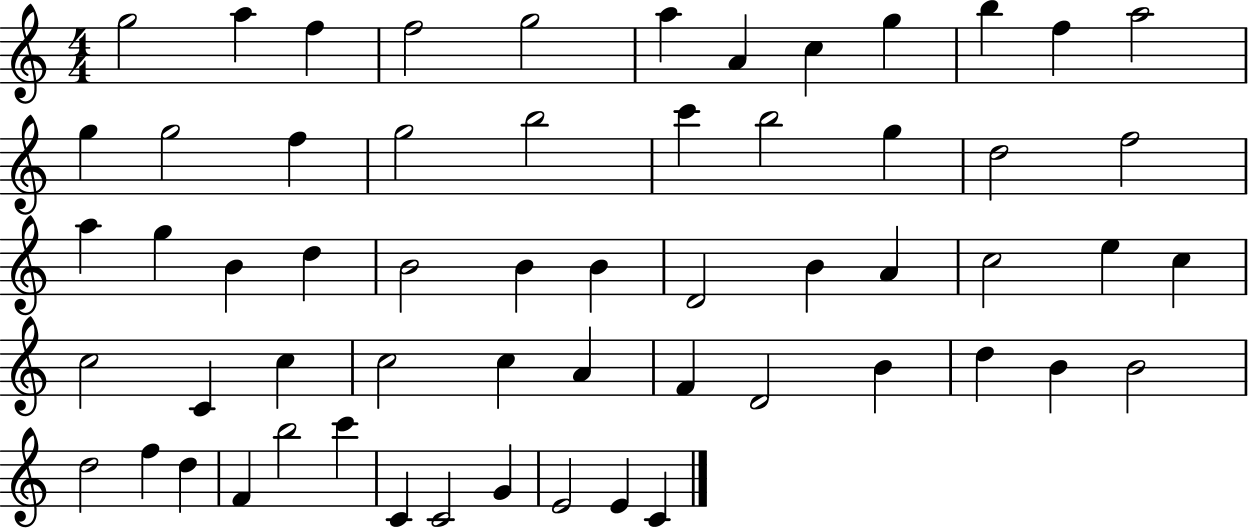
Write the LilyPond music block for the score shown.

{
  \clef treble
  \numericTimeSignature
  \time 4/4
  \key c \major
  g''2 a''4 f''4 | f''2 g''2 | a''4 a'4 c''4 g''4 | b''4 f''4 a''2 | \break g''4 g''2 f''4 | g''2 b''2 | c'''4 b''2 g''4 | d''2 f''2 | \break a''4 g''4 b'4 d''4 | b'2 b'4 b'4 | d'2 b'4 a'4 | c''2 e''4 c''4 | \break c''2 c'4 c''4 | c''2 c''4 a'4 | f'4 d'2 b'4 | d''4 b'4 b'2 | \break d''2 f''4 d''4 | f'4 b''2 c'''4 | c'4 c'2 g'4 | e'2 e'4 c'4 | \break \bar "|."
}